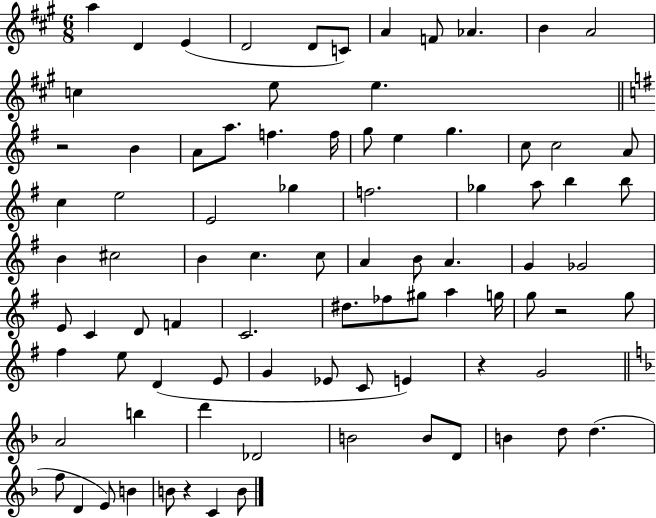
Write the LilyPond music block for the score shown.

{
  \clef treble
  \numericTimeSignature
  \time 6/8
  \key a \major
  a''4 d'4 e'4( | d'2 d'8 c'8) | a'4 f'8 aes'4. | b'4 a'2 | \break c''4 e''8 e''4. | \bar "||" \break \key g \major r2 b'4 | a'8 a''8. f''4. f''16 | g''8 e''4 g''4. | c''8 c''2 a'8 | \break c''4 e''2 | e'2 ges''4 | f''2. | ges''4 a''8 b''4 b''8 | \break b'4 cis''2 | b'4 c''4. c''8 | a'4 b'8 a'4. | g'4 ges'2 | \break e'8 c'4 d'8 f'4 | c'2. | dis''8. fes''8 gis''8 a''4 g''16 | g''8 r2 g''8 | \break fis''4 e''8 d'4( e'8 | g'4 ees'8 c'8 e'4) | r4 g'2 | \bar "||" \break \key d \minor a'2 b''4 | d'''4 des'2 | b'2 b'8 d'8 | b'4 d''8 d''4.( | \break f''8 d'4 e'8) b'4 | b'8 r4 c'4 b'8 | \bar "|."
}